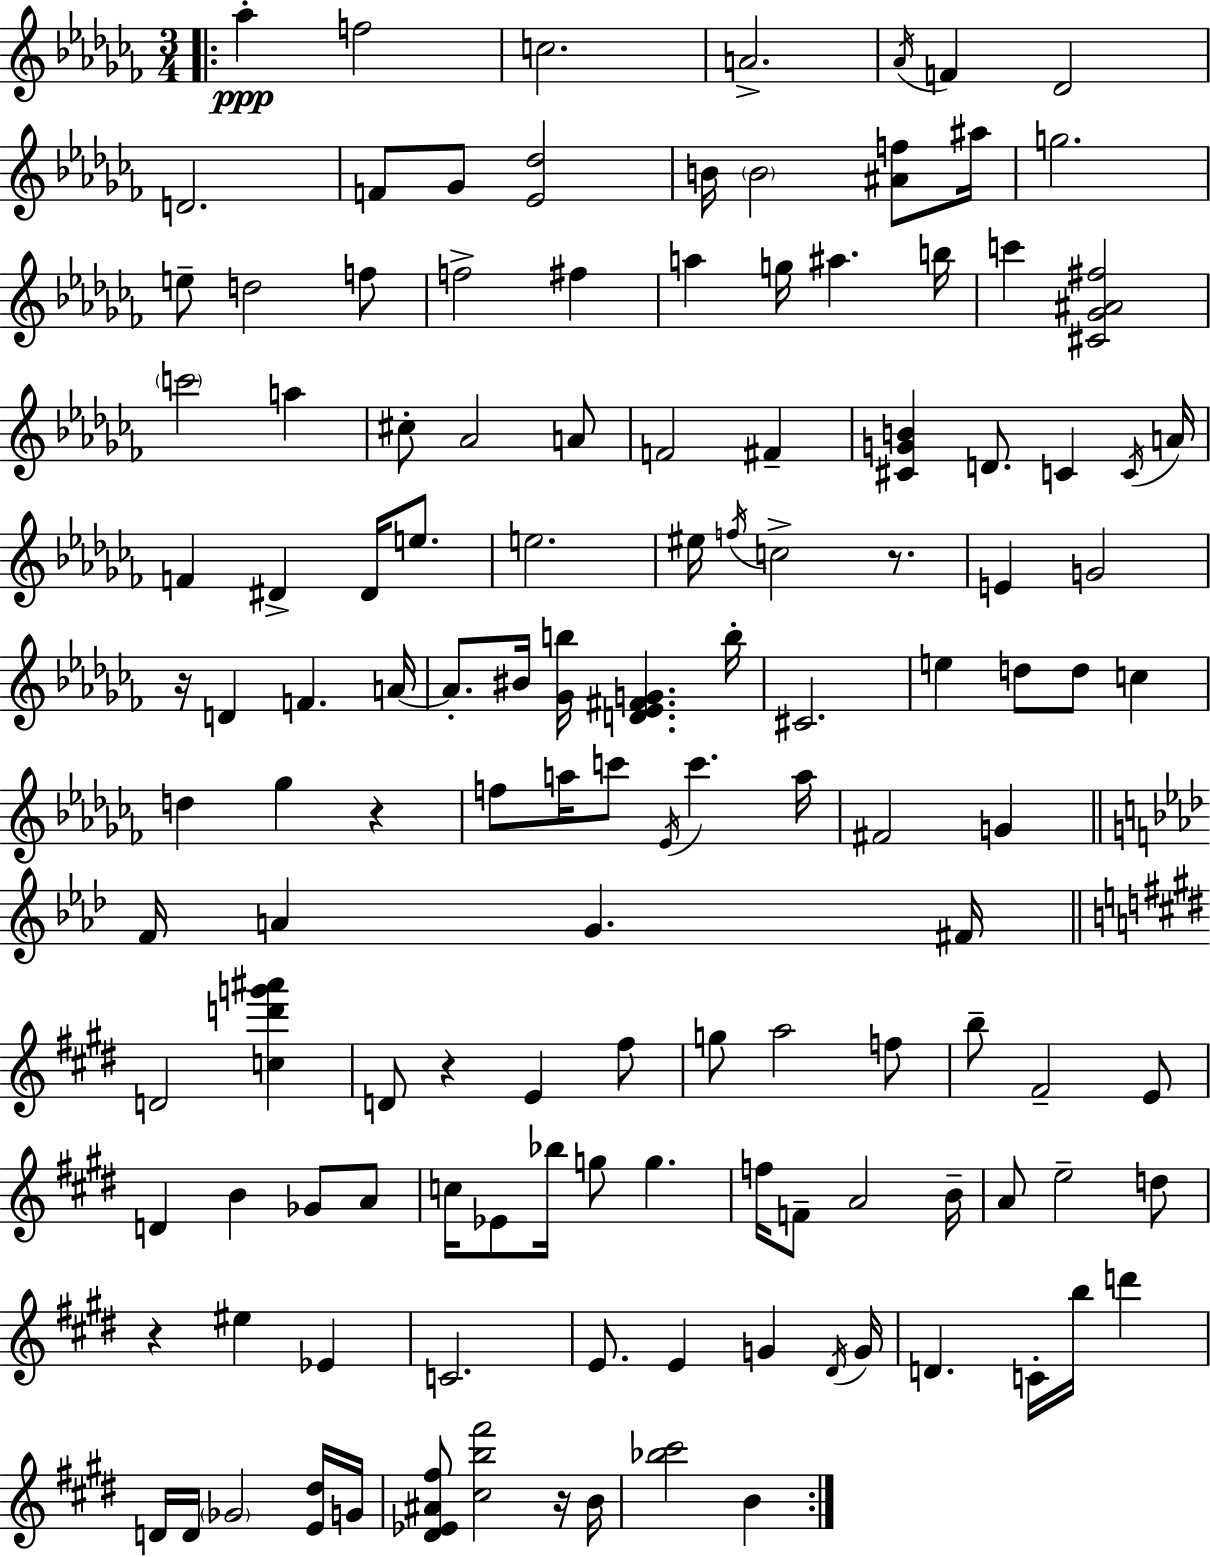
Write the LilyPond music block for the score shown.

{
  \clef treble
  \numericTimeSignature
  \time 3/4
  \key aes \minor
  \repeat volta 2 { \bar ".|:" aes''4-.\ppp f''2 | c''2. | a'2.-> | \acciaccatura { aes'16 } f'4 des'2 | \break d'2. | f'8 ges'8 <ees' des''>2 | b'16 \parenthesize b'2 <ais' f''>8 ais''16 | g''2. | \break e''8-- d''2 f''8 | f''2-> fis''4 | a''4 g''16 ais''4. b''16 | c'''4 <cis' ges' ais' fis''>2 | \break \parenthesize c'''2 a''4 | cis''8-. aes'2 a'8 | f'2 fis'4-- | <cis' g' b'>4 d'8. c'4 \acciaccatura { c'16 } a'16 | \break f'4 dis'4-> dis'16 e''8. | e''2. | eis''16 \acciaccatura { f''16 } c''2-> r8. | e'4 g'2 | \break r16 d'4 f'4. a'16~ | a'8.-. bis'16 <ges' b''>16 <d' ees' fis' g'>4. b''16-. | cis'2. | e''4 d''8 d''8 c''4 | \break d''4 ges''4 r4 | f''8 a''16 c'''8 \acciaccatura { ees'16 } c'''4. a''16 | fis'2 g'4 | \bar "||" \break \key f \minor f'16 a'4 g'4. fis'16 | \bar "||" \break \key e \major d'2 <c'' d''' g''' ais'''>4 | d'8 r4 e'4 fis''8 | g''8 a''2 f''8 | b''8-- fis'2-- e'8 | \break d'4 b'4 ges'8 a'8 | c''16 ees'8 bes''16 g''8 g''4. | f''16 f'8-- a'2 b'16-- | a'8 e''2-- d''8 | \break r4 eis''4 ees'4 | c'2. | e'8. e'4 g'4 \acciaccatura { dis'16 } g'16 | d'4. c'16-. b''16 d'''4 | \break d'16 d'16 \parenthesize ges'2 <e' dis''>16 g'16 | <dis' ees' ais' fis''>8 <cis'' b'' fis'''>2 r16 b'16 | <bes'' cis'''>2 b'4 | }
}